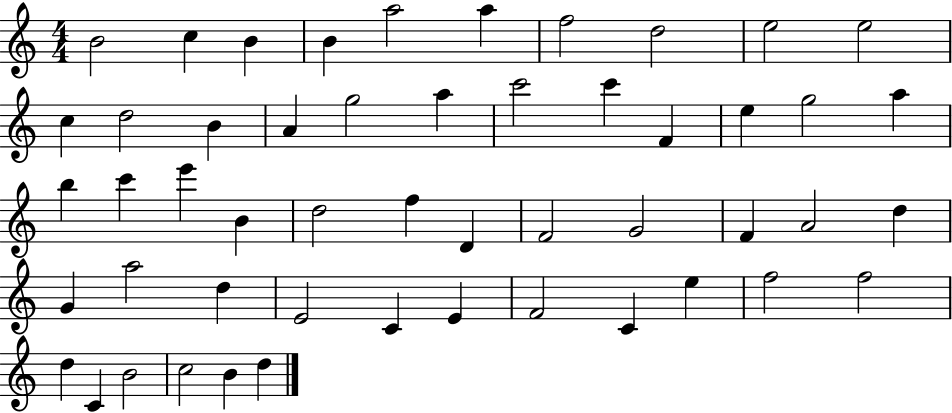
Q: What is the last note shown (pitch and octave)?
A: D5